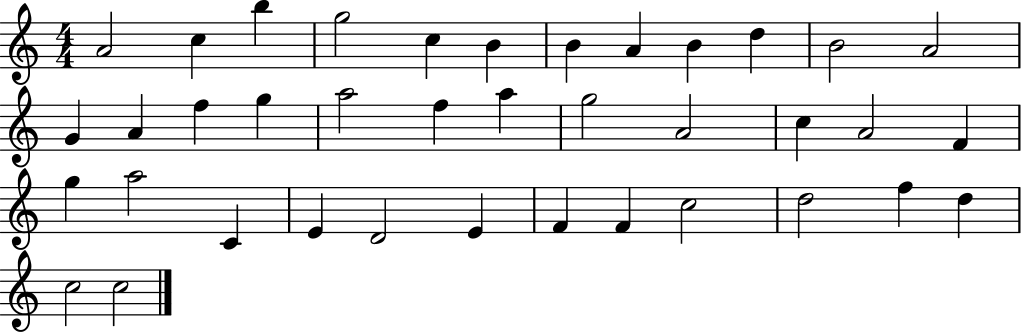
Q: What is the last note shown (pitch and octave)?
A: C5